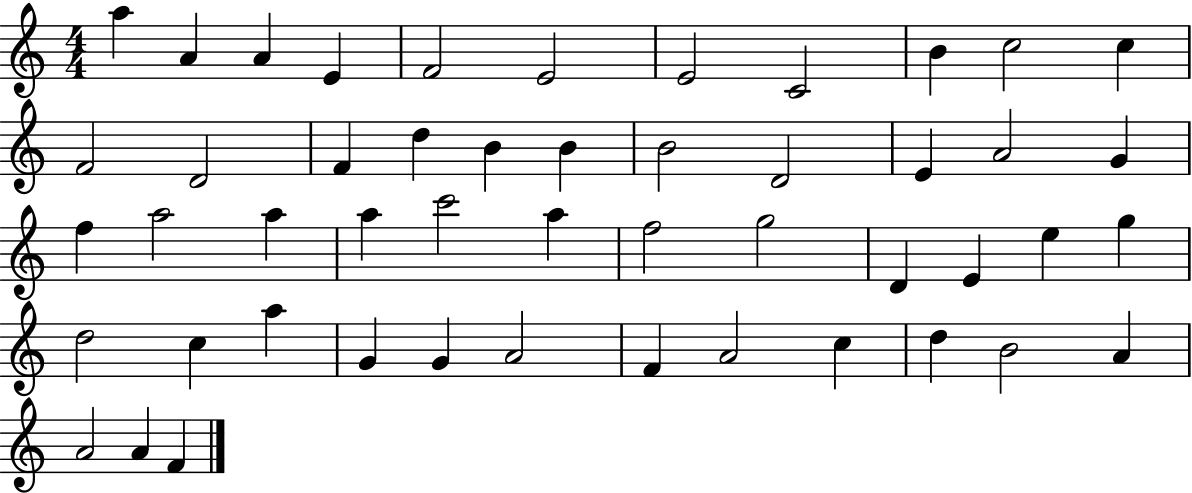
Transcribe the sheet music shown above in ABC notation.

X:1
T:
M:4/4
L:1/8
K:C
a2 A2 A2 E2 | F4 E4 | E4 C4 | B2 c4 c2 |
F4 D4 | F2 d2 B2 B2 | B4 D4 | E2 A4 G2 |
f2 a4 a2 | a2 c'4 a2 | f4 g4 | D2 E2 e2 g2 |
d4 c2 a2 | G2 G2 A4 | F2 A4 c2 | d2 B4 A2 |
A4 A2 F2 |]